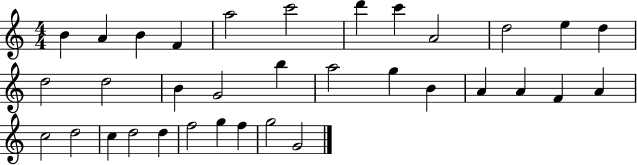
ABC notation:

X:1
T:
M:4/4
L:1/8
K:C
B2 A2 B2 F2 | a4 c'4 | d'2 c'2 A4 | d4 e2 d2 |
d4 d4 | B2 G4 b2 | a4 g2 B2 | A2 A2 F2 A2 |
c4 d4 | c2 d4 d2 | f4 g2 f2 | g4 G4 |]